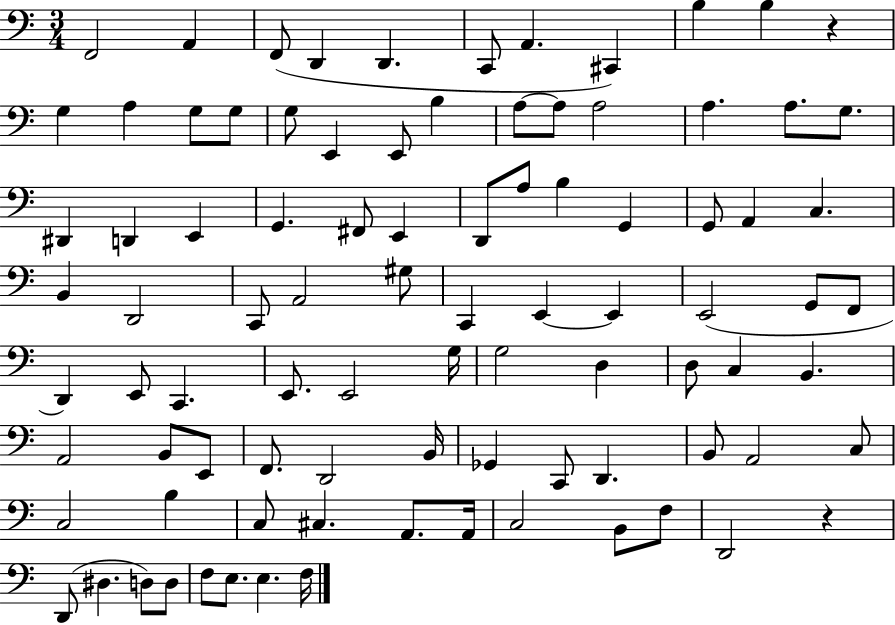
{
  \clef bass
  \numericTimeSignature
  \time 3/4
  \key c \major
  f,2 a,4 | f,8( d,4 d,4. | c,8 a,4. cis,4) | b4 b4 r4 | \break g4 a4 g8 g8 | g8 e,4 e,8 b4 | a8~ a8 a2 | a4. a8. g8. | \break dis,4 d,4 e,4 | g,4. fis,8 e,4 | d,8 a8 b4 g,4 | g,8 a,4 c4. | \break b,4 d,2 | c,8 a,2 gis8 | c,4 e,4~ e,4 | e,2( g,8 f,8 | \break d,4) e,8 c,4. | e,8. e,2 g16 | g2 d4 | d8 c4 b,4. | \break a,2 b,8 e,8 | f,8. d,2 b,16 | ges,4 c,8 d,4. | b,8 a,2 c8 | \break c2 b4 | c8 cis4. a,8. a,16 | c2 b,8 f8 | d,2 r4 | \break d,8( dis4. d8) d8 | f8 e8. e4. f16 | \bar "|."
}